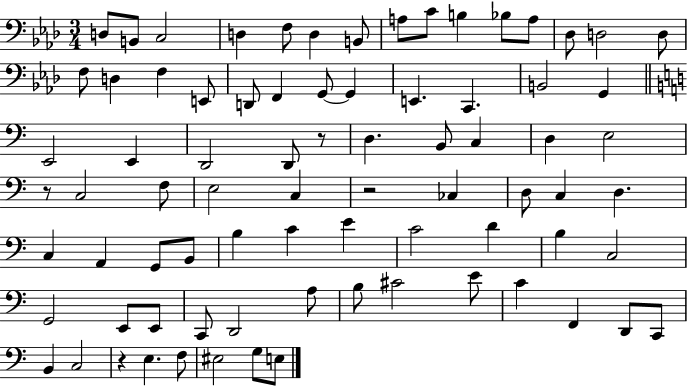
D3/e B2/e C3/h D3/q F3/e D3/q B2/e A3/e C4/e B3/q Bb3/e A3/e Db3/e D3/h D3/e F3/e D3/q F3/q E2/e D2/e F2/q G2/e G2/q E2/q. C2/q. B2/h G2/q E2/h E2/q D2/h D2/e R/e D3/q. B2/e C3/q D3/q E3/h R/e C3/h F3/e E3/h C3/q R/h Cb3/q D3/e C3/q D3/q. C3/q A2/q G2/e B2/e B3/q C4/q E4/q C4/h D4/q B3/q C3/h G2/h E2/e E2/e C2/e D2/h A3/e B3/e C#4/h E4/e C4/q F2/q D2/e C2/e B2/q C3/h R/q E3/q. F3/e E#3/h G3/e E3/e